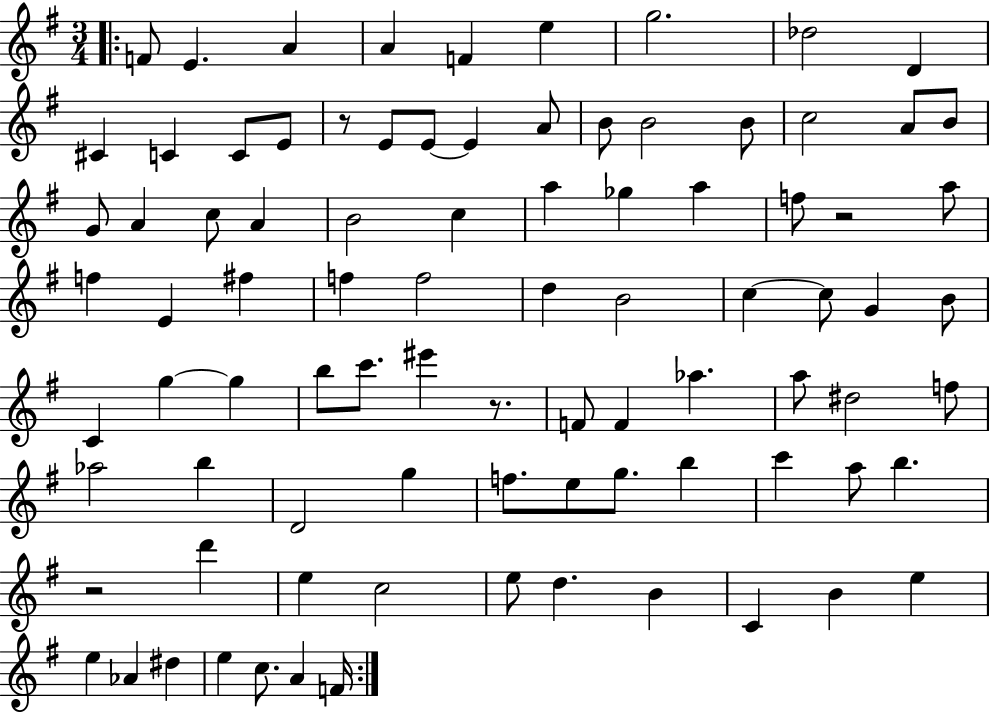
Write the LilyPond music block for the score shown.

{
  \clef treble
  \numericTimeSignature
  \time 3/4
  \key g \major
  \repeat volta 2 { \bar ".|:" f'8 e'4. a'4 | a'4 f'4 e''4 | g''2. | des''2 d'4 | \break cis'4 c'4 c'8 e'8 | r8 e'8 e'8~ e'4 a'8 | b'8 b'2 b'8 | c''2 a'8 b'8 | \break g'8 a'4 c''8 a'4 | b'2 c''4 | a''4 ges''4 a''4 | f''8 r2 a''8 | \break f''4 e'4 fis''4 | f''4 f''2 | d''4 b'2 | c''4~ c''8 g'4 b'8 | \break c'4 g''4~ g''4 | b''8 c'''8. eis'''4 r8. | f'8 f'4 aes''4. | a''8 dis''2 f''8 | \break aes''2 b''4 | d'2 g''4 | f''8. e''8 g''8. b''4 | c'''4 a''8 b''4. | \break r2 d'''4 | e''4 c''2 | e''8 d''4. b'4 | c'4 b'4 e''4 | \break e''4 aes'4 dis''4 | e''4 c''8. a'4 f'16 | }
}